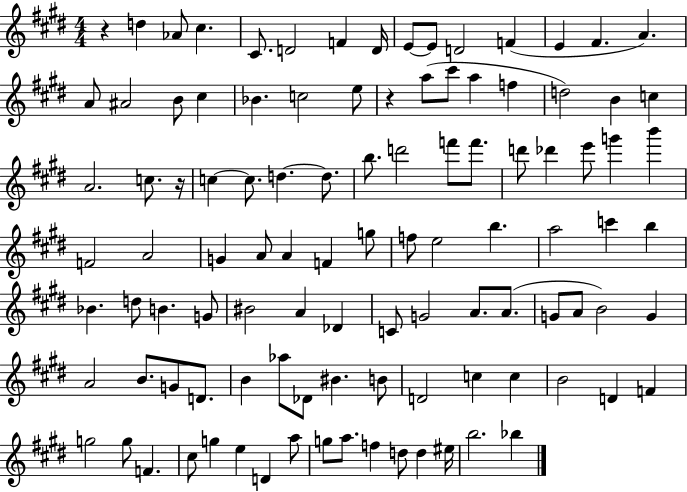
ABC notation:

X:1
T:
M:4/4
L:1/8
K:E
z2 =d2 _A c3 | C3/2 =D4 =F2 =D/2 | E- E =D4 (=F2 | E2 F3 A3) |
A ^A4 B c2 | _B3 =c4 e | z2 (a c' a2 =f2 | =d4) B2 =c2 |
A6 =c3/2 z/2 | =c2- =c3/2 =d3- =d3/2 | b3/2 =d'4 =f' =f'3/2 | =d' _d'2 e' =g'2 b'2 |
=F4 A4 | =G2 A A2 =F2 =g | =f e4 b3 | a4 =c'2 b2 |
_B3 =d =B3 =G | ^B4 A2 _D2 | =C =G4 A3/2 (A3/2 | =G A B4) =G2 |
A4 B3/2 =G =D3/2 | B2 _a _D ^B3 =B | =D4 =c2 =c2 | B4 =D2 =F2 |
=g4 =g =F3 | c =g2 e2 =D2 a | =g a3/2 =f2 =d =d2 ^e/2 | b6 _b2 |]